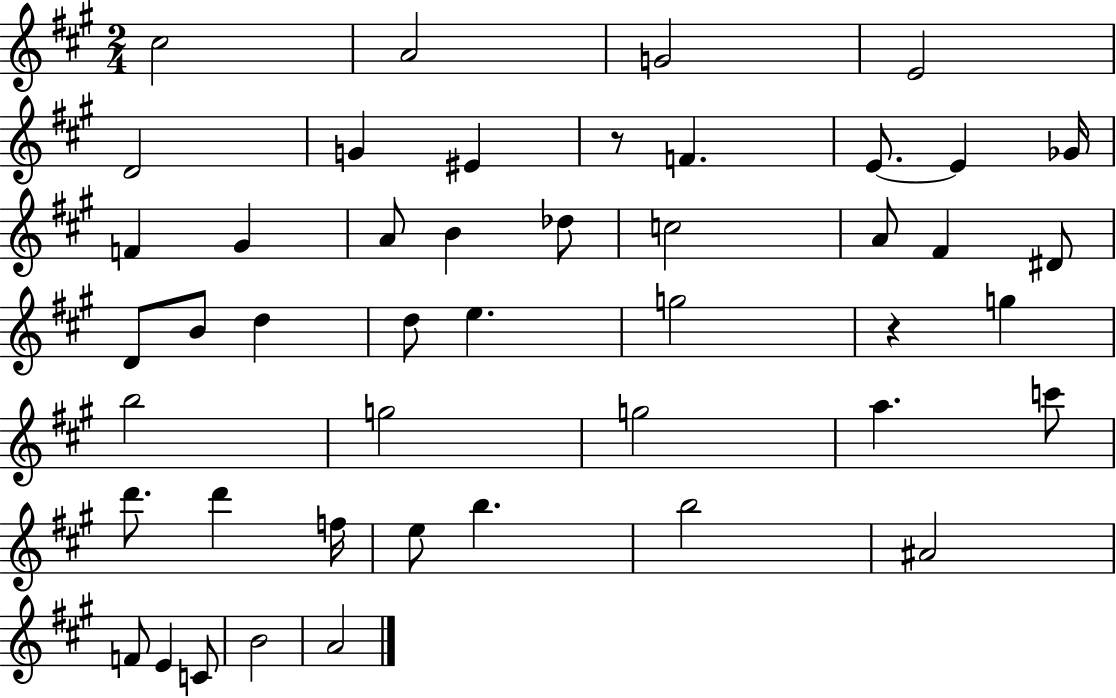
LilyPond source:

{
  \clef treble
  \numericTimeSignature
  \time 2/4
  \key a \major
  cis''2 | a'2 | g'2 | e'2 | \break d'2 | g'4 eis'4 | r8 f'4. | e'8.~ e'4 ges'16 | \break f'4 gis'4 | a'8 b'4 des''8 | c''2 | a'8 fis'4 dis'8 | \break d'8 b'8 d''4 | d''8 e''4. | g''2 | r4 g''4 | \break b''2 | g''2 | g''2 | a''4. c'''8 | \break d'''8. d'''4 f''16 | e''8 b''4. | b''2 | ais'2 | \break f'8 e'4 c'8 | b'2 | a'2 | \bar "|."
}